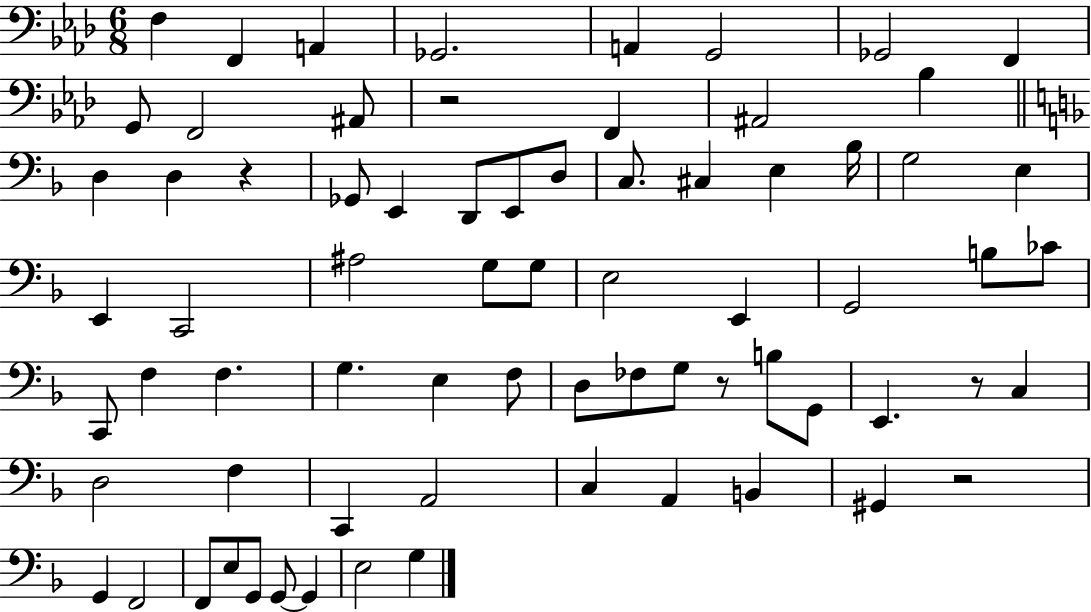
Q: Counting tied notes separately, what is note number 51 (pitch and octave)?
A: D3